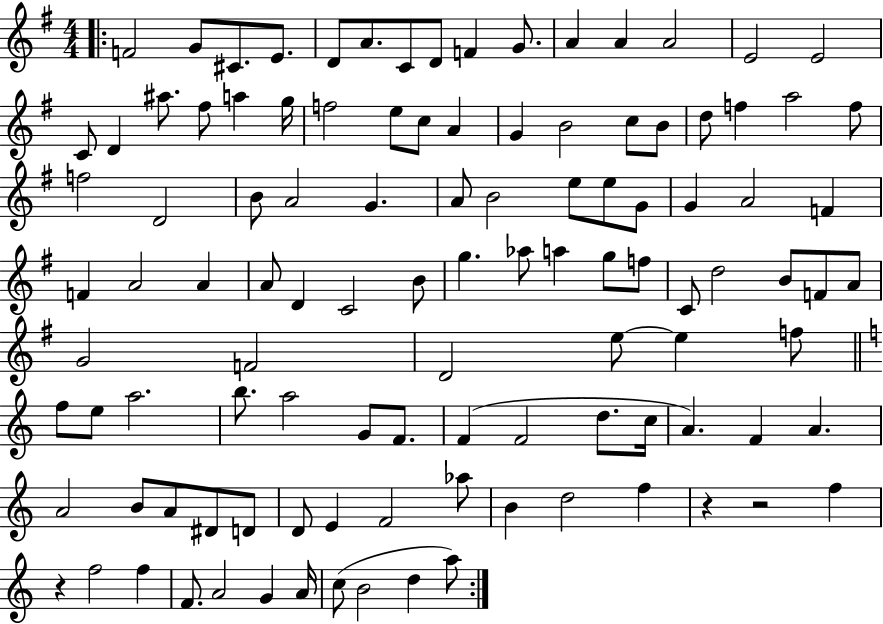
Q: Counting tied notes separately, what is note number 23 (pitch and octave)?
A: E5